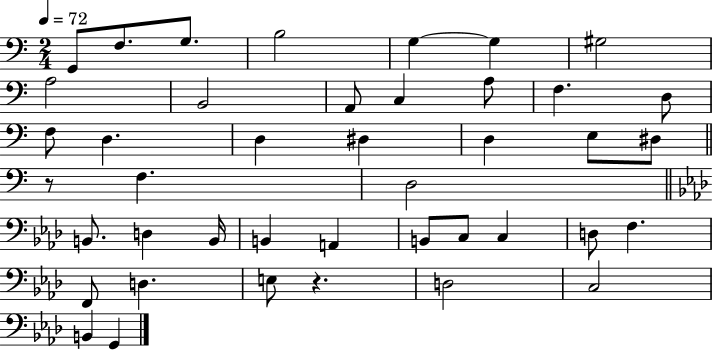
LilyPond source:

{
  \clef bass
  \numericTimeSignature
  \time 2/4
  \key c \major
  \tempo 4 = 72
  g,8 f8. g8. | b2 | g4~ g4 | gis2 | \break a2 | b,2 | a,8 c4 a8 | f4. d8 | \break f8 d4. | d4 dis4 | d4 e8 dis8 | \bar "||" \break \key a \minor r8 f4. | d2 | \bar "||" \break \key aes \major b,8. d4 b,16 | b,4 a,4 | b,8 c8 c4 | d8 f4. | \break f,8 d4. | e8 r4. | d2 | c2 | \break b,4 g,4 | \bar "|."
}